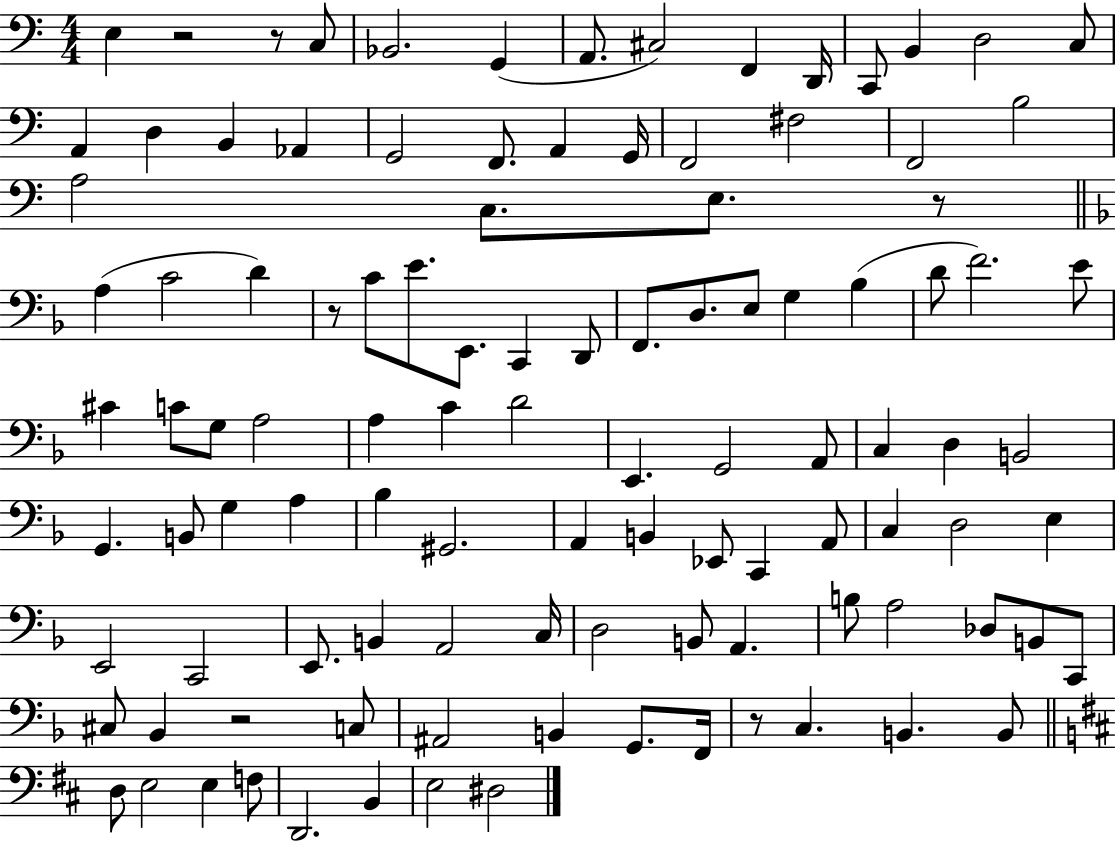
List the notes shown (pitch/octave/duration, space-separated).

E3/q R/h R/e C3/e Bb2/h. G2/q A2/e. C#3/h F2/q D2/s C2/e B2/q D3/h C3/e A2/q D3/q B2/q Ab2/q G2/h F2/e. A2/q G2/s F2/h F#3/h F2/h B3/h A3/h C3/e. E3/e. R/e A3/q C4/h D4/q R/e C4/e E4/e. E2/e. C2/q D2/e F2/e. D3/e. E3/e G3/q Bb3/q D4/e F4/h. E4/e C#4/q C4/e G3/e A3/h A3/q C4/q D4/h E2/q. G2/h A2/e C3/q D3/q B2/h G2/q. B2/e G3/q A3/q Bb3/q G#2/h. A2/q B2/q Eb2/e C2/q A2/e C3/q D3/h E3/q E2/h C2/h E2/e. B2/q A2/h C3/s D3/h B2/e A2/q. B3/e A3/h Db3/e B2/e C2/e C#3/e Bb2/q R/h C3/e A#2/h B2/q G2/e. F2/s R/e C3/q. B2/q. B2/e D3/e E3/h E3/q F3/e D2/h. B2/q E3/h D#3/h